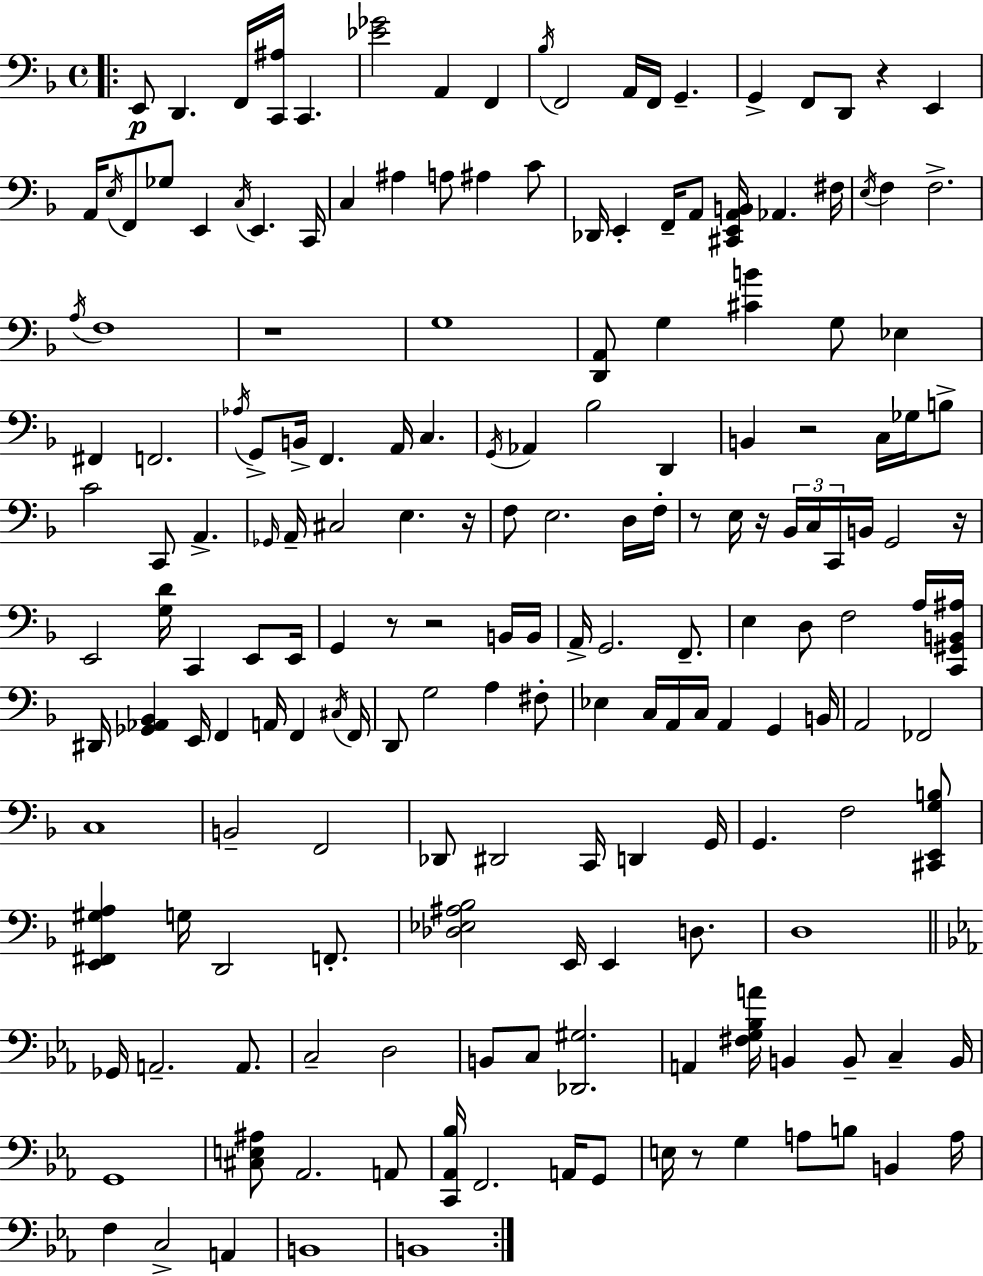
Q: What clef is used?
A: bass